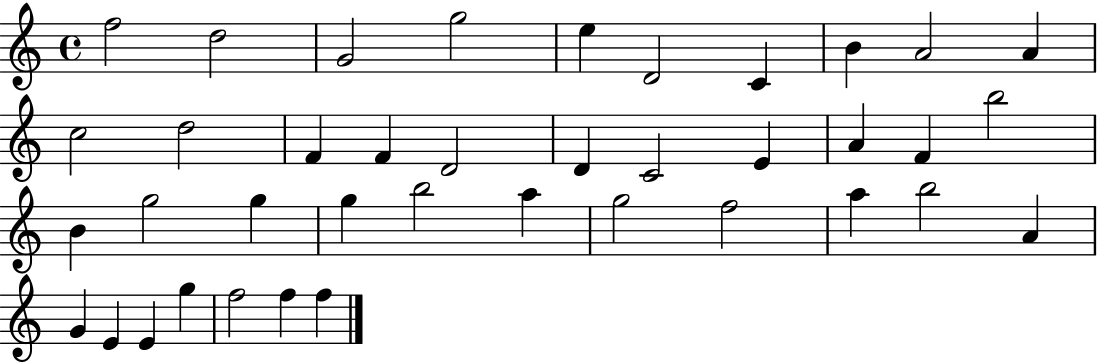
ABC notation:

X:1
T:
M:C
L:1/8
K:C
f4 d4 | G4 g4 | e2 D4 C2 | B2 A4 A2 |
c4 d4 | F2 F2 D4 | D2 C4 E2 | A2 F2 b4 |
B2 g4 g2 | g2 b4 a2 | g4 f4 | a2 b4 A2 |
G2 E2 E2 g2 | f4 f2 f2 |]